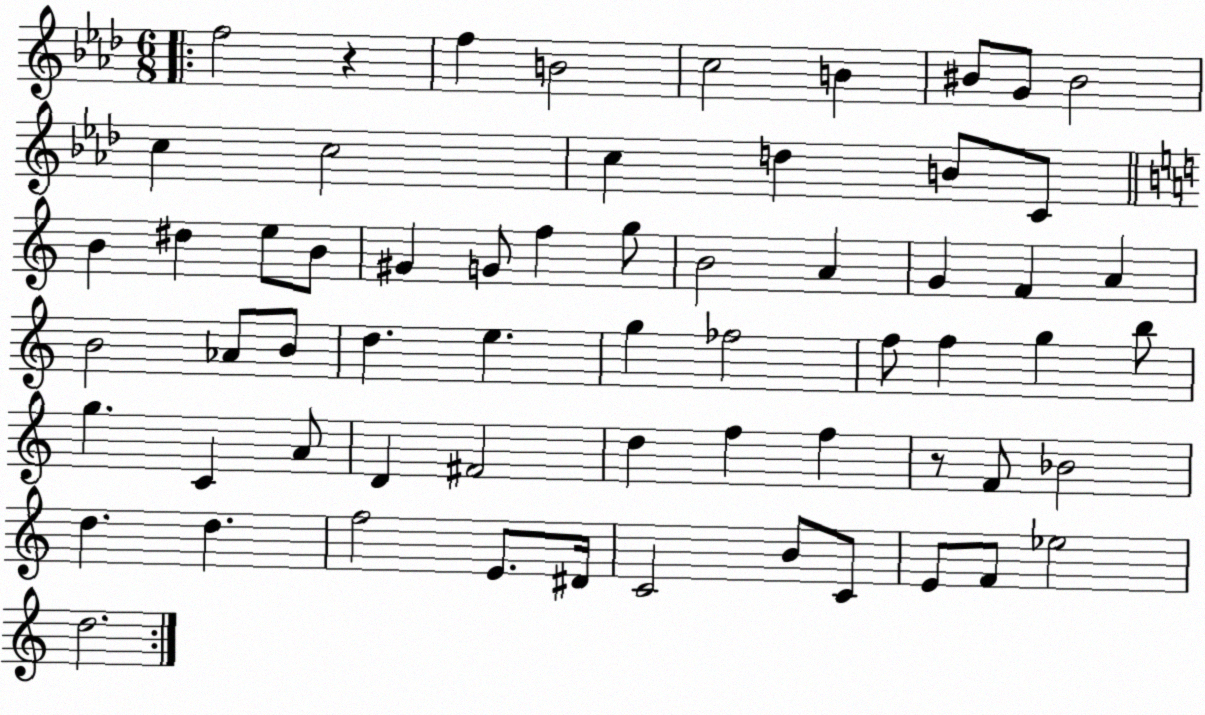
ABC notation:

X:1
T:
M:6/8
L:1/8
K:Ab
|: f4 z2 | f2 =B4 | c4 =B2 | ^B G ^B4 |
c2 c4 | c2 =d2 =B C ||
K:Am
B2 ^d2 e B | ^G2 =G f2 =g | B4 A2 | G2 F2 A2 |
B4 _A B | d3 e3 | g2 _f4 | f f2 g2 b |
g3 C2 A | D2 ^F4 | d2 f2 f2 | z F _B4 |
d3 d3 | f4 E3/2 ^D/2 | C4 B C | E F _e4 |
d6 :|